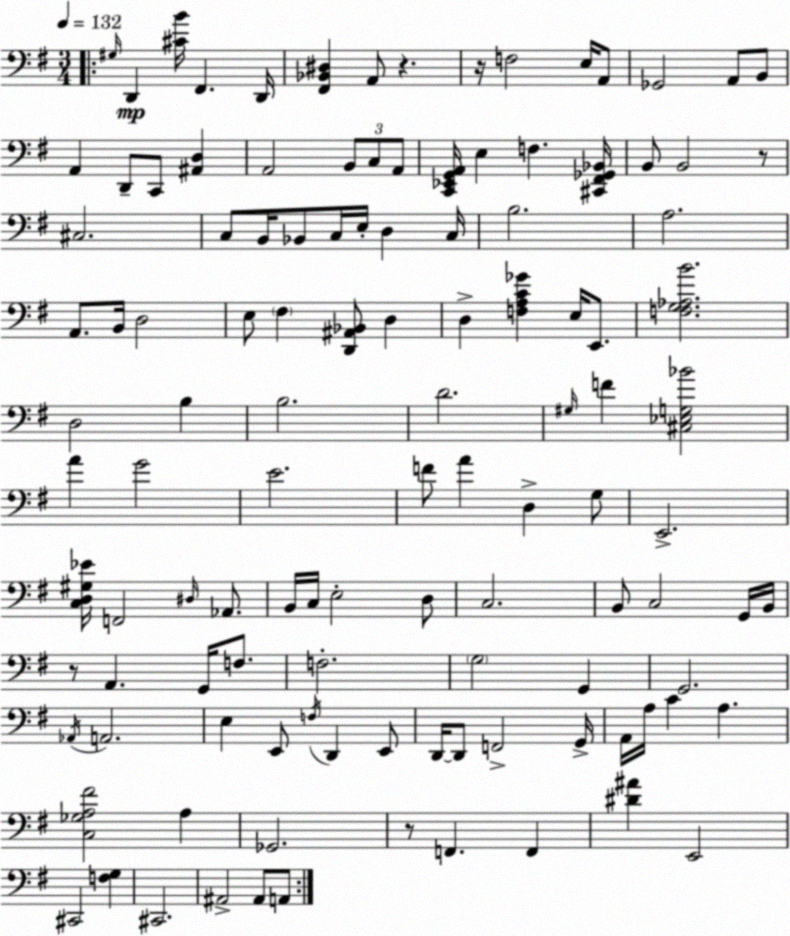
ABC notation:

X:1
T:
M:3/4
L:1/8
Q:1/4=132
K:Em clef=bass
|: {^G,/2} !mp!D,,2 [^CB]/2 F,,3 D,,/2 | [F,,_B,,^D,]2 A,, z3 | z/2 =F,4 E,/2 A,, | _G,,4 A,, B,, |
A,,2 !tenuto!D,, C,, [^A,,D,]2 | A,,4 (3B,, C, A,, | [C,,_E,,G,,A,,]/2 =E,2 =F,3 [^C,,^F,,_G,,_B,,]/2 | B,, B,,4 z |
^C,6 | C, B,,/2 _B,, C,/2 .E,/2 D,2 C,/2 | B,6 | A,6 |
A,,3/2 B,,/2 D,4 | E, F,2 [D,,^A,,_B,,] D,2 | !accent!D,2 [=F,A,C_G]2 E,/2 E,,3/2 | [=F,G,_A,B]6 |
D,4 B,2 | B,6 | D6 | {^G,/2} =F2 [^C,_E,=G,_B]4 |
A2 G4 | E6 | =F A2 !accent!D,2 G, | !accent!E,,6 |
[C,D,^G,_E]/2 =F,,4 {^D,/2} _A,,3/2 | B,,/2 C,/2 .E,4 D, | C,6 | B,, C,4 G,,/2 B,,/2 |
z A,,3 G,,/2 =F,3/2 | .=F,6 | G,4 G,,2 | G,,6 |
{/_A,,/2} =A,,6 | E,2 E,, {/=F,/2} D,,2 E,, | D,,/2- D,, !accent!=F,,4 !accent!G,,/2 | A,,/2 A,/2 C2 A,3 |
[C,_G,A,F]4 A,2 | _G,,6 | z =F,,3 =F,,2 | [^D^A]2 E,,4 |
^C,,4 [=F,G,]2 | ^C,,6 | !accent!^A,,4 ^A,, =A,, :|